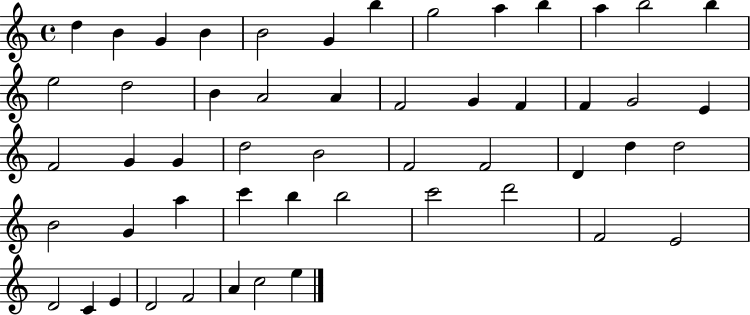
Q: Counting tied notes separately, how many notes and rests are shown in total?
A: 52